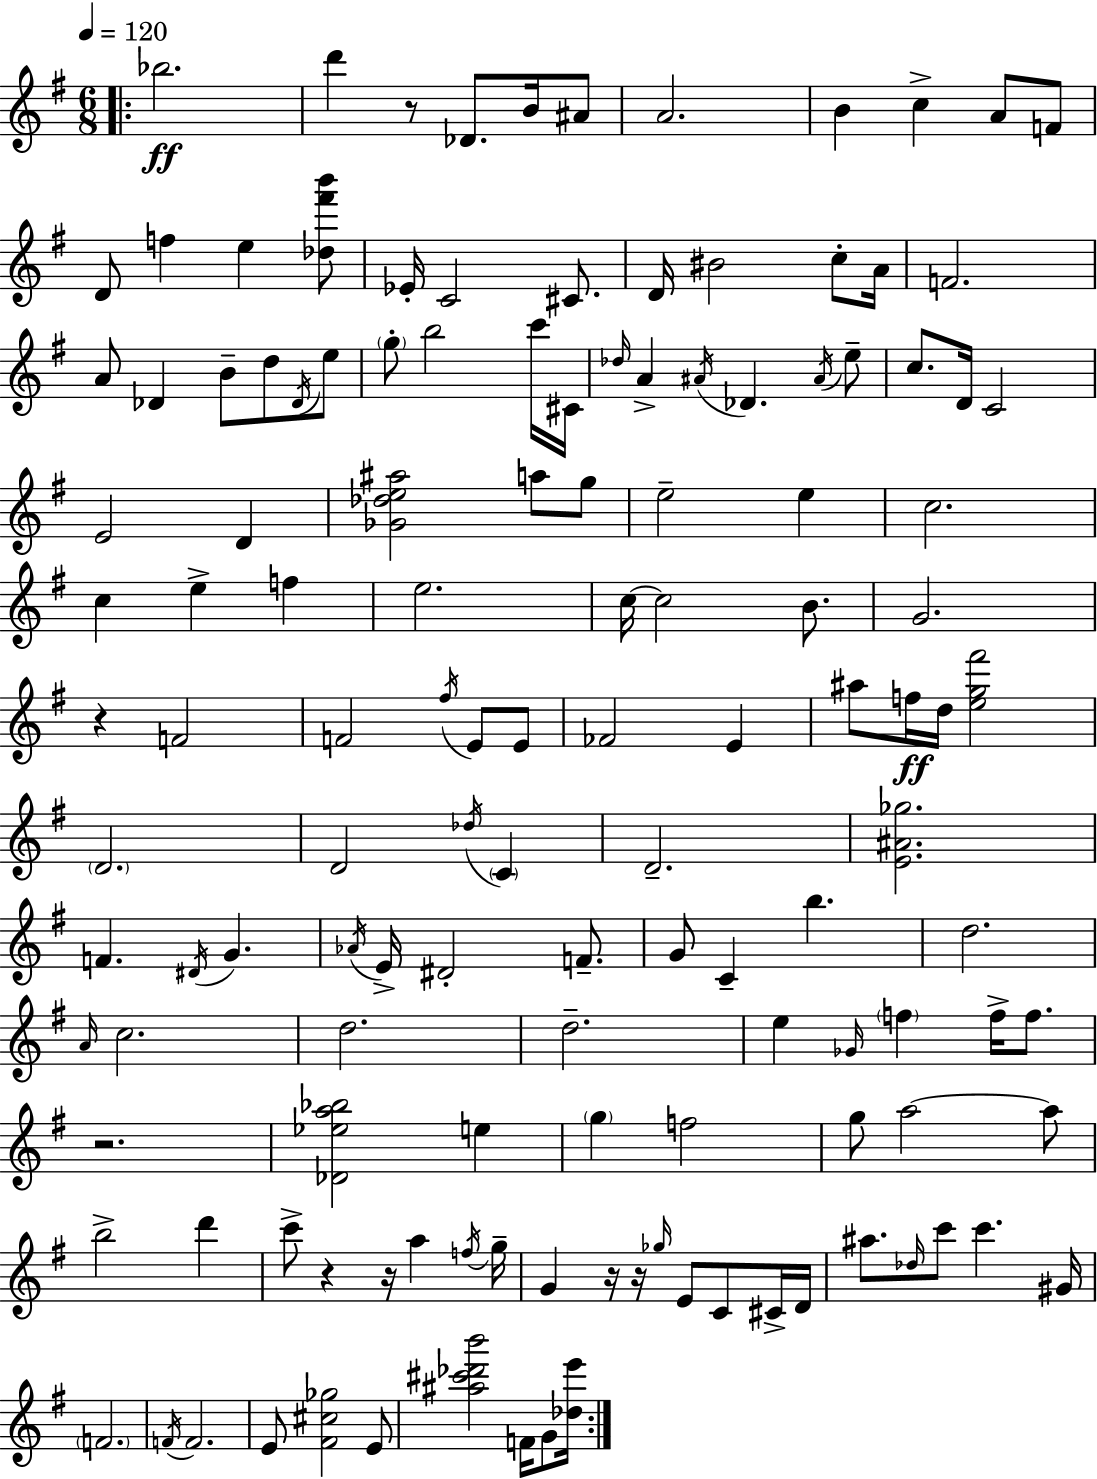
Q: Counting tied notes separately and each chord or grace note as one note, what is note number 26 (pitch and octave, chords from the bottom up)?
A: D5